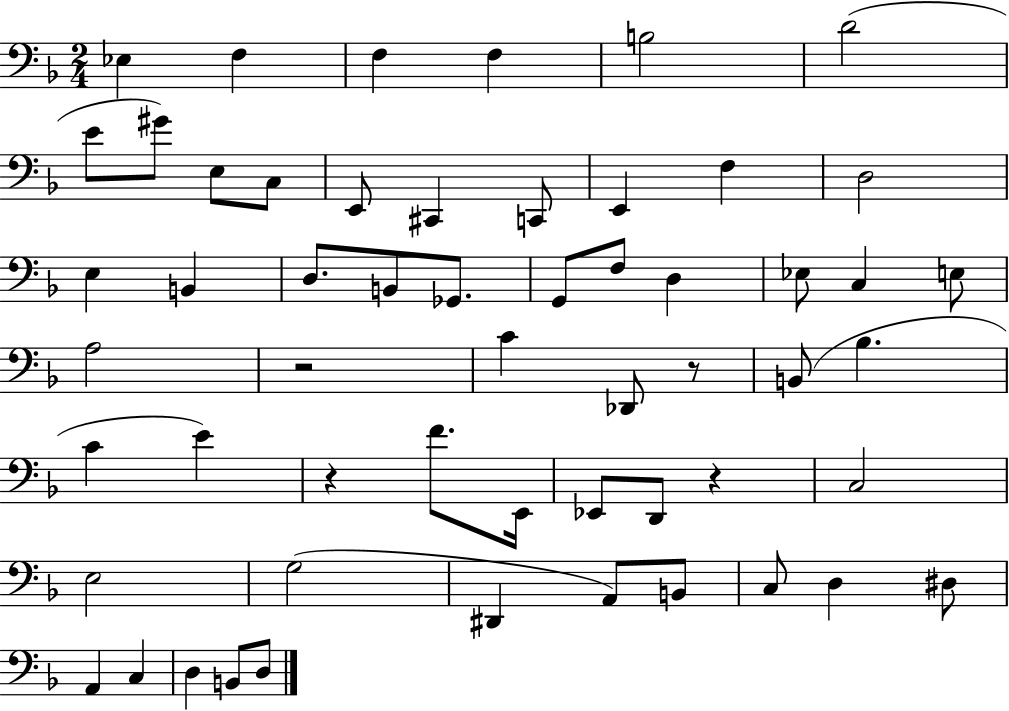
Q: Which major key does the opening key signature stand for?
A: F major